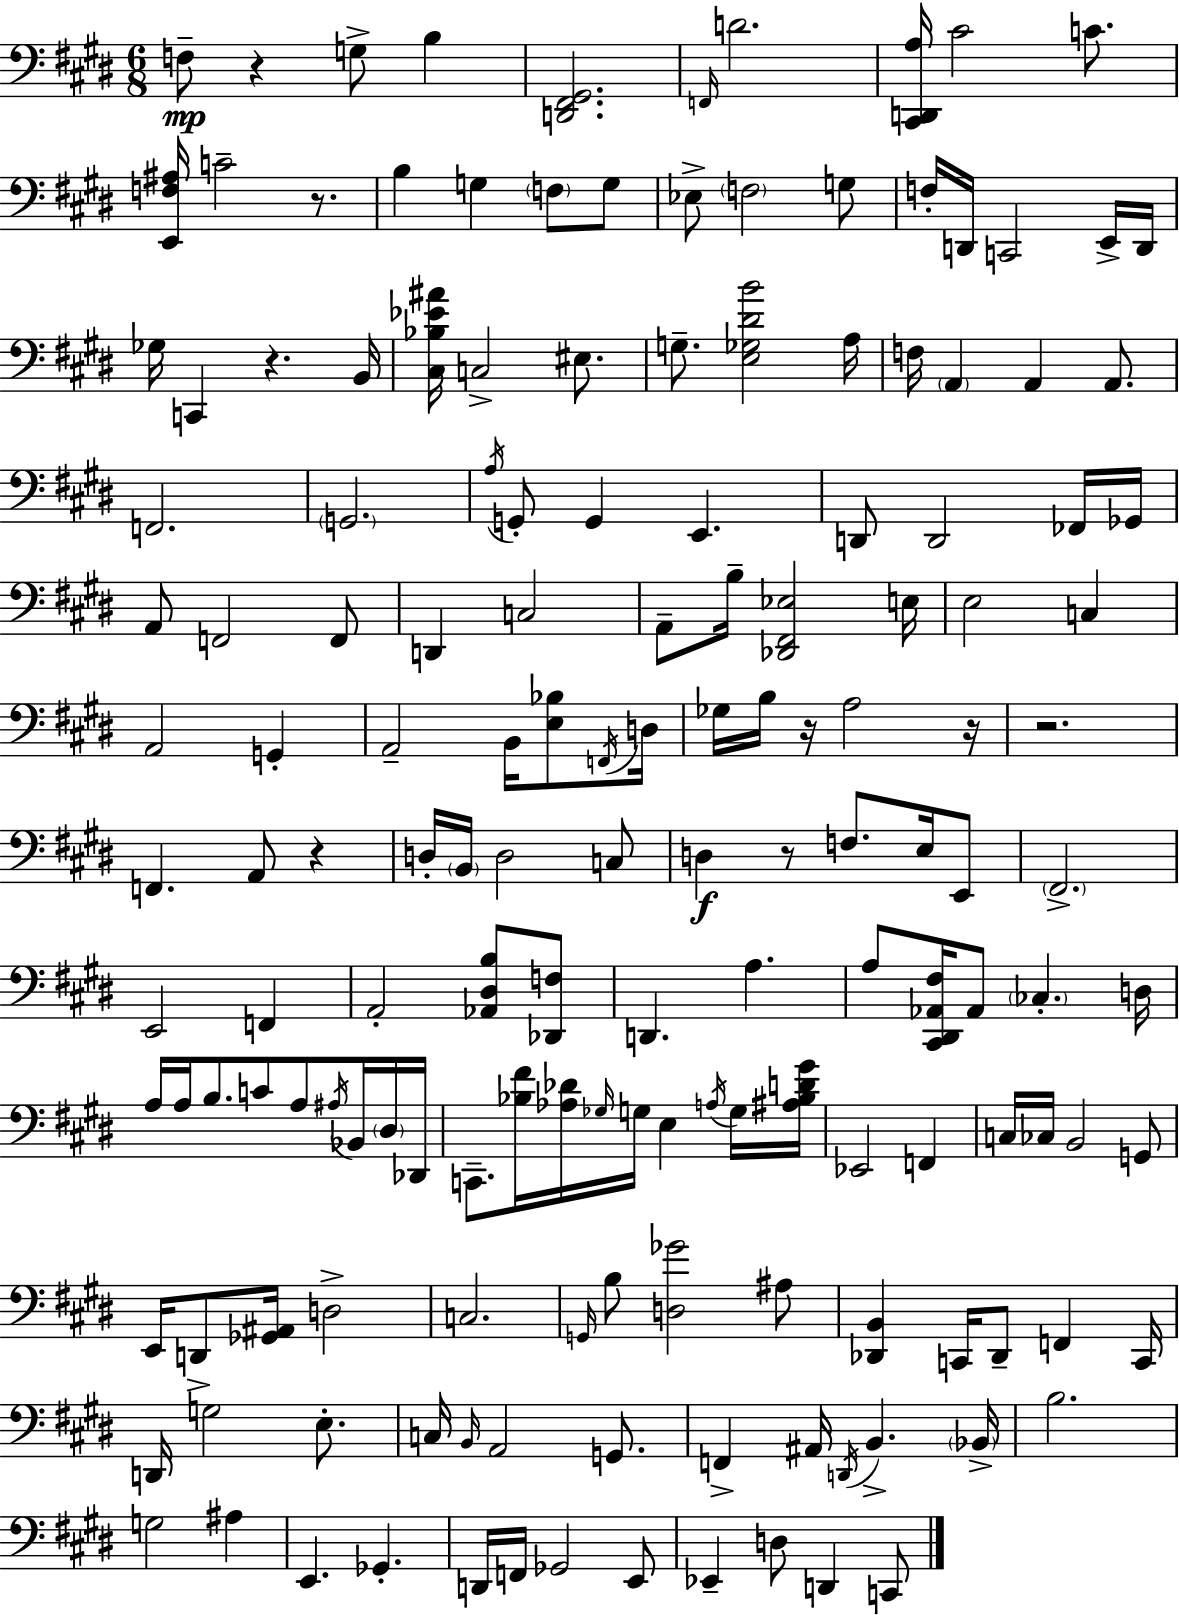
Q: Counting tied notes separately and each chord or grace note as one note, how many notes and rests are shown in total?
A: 161